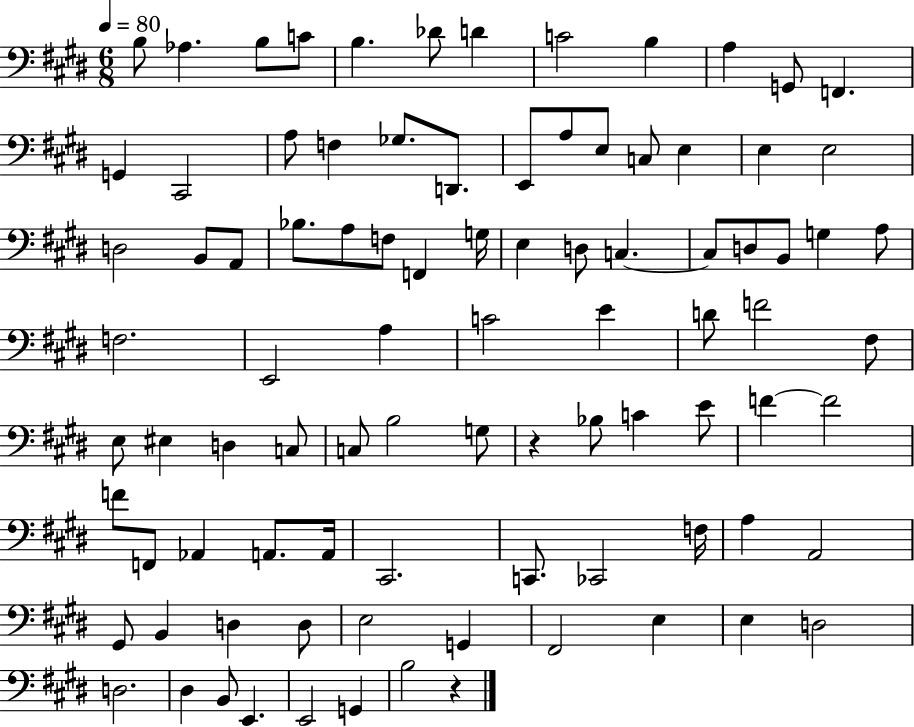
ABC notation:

X:1
T:
M:6/8
L:1/8
Q:1/4=80
K:E clef=bass
B, _A,3 B, =C | B,3 _D =D2 | =C4 B,2 | A,2 =G,, =F,,3 |
=G,,2 C,,4 | A, =F,2 _G,3/2 =D,,3/2 | E,, A, E, =C, E,2 | E,2 E,4 |
=D,4 B,, A,, | _B,3/2 A, =F, =F,,2 =G,/2 | E,2 =D, =C,3- | =C, =D, B,, =G,2 A, |
=F,6 | E,,4 A,2 | =C4 E2 | =D =F4 ^F, |
E, ^E,2 =D,2 =C, | =C, B,4 =G, | z2 _B, =C2 E | =F2- =F4 |
=F =F,, _A,,2 =A,,3/2 =A,,/2 | C,,6 | =C,,3/2 _C,,4 =F,/2 | A,2 A,,4 |
G,, B,,2 =D,2 =D, | E,4 =G,,2 | F,,4 E,2 | E,2 =D,4 |
=D,6 | D,2 B,, E,,3 | E,,4 =G,,2 | B,4 z2 |]